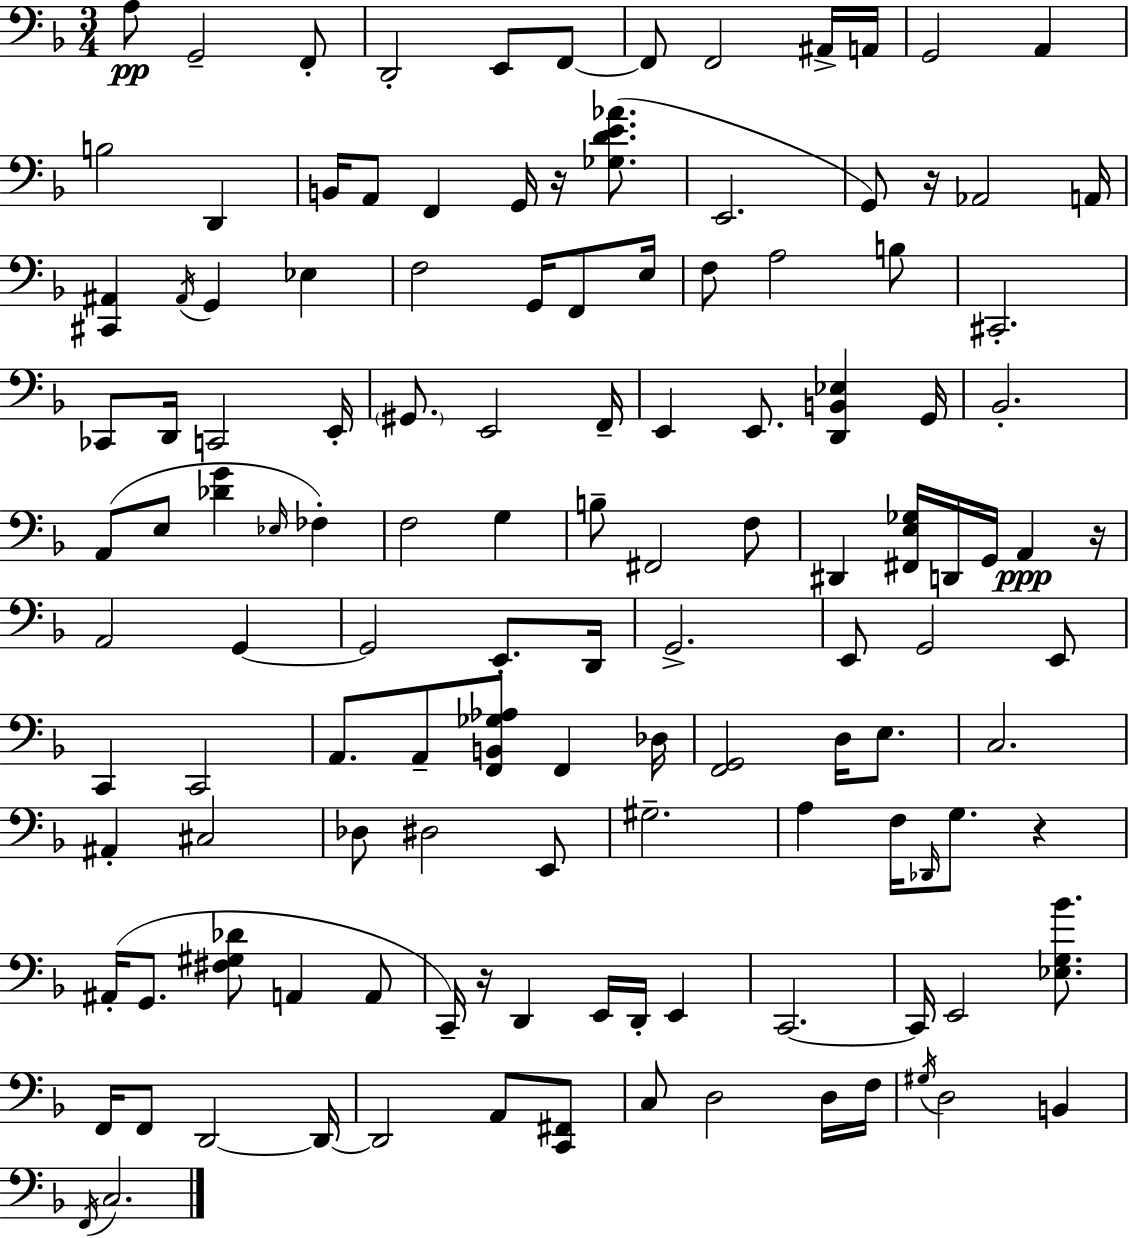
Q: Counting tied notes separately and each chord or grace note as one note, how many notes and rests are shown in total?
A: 127